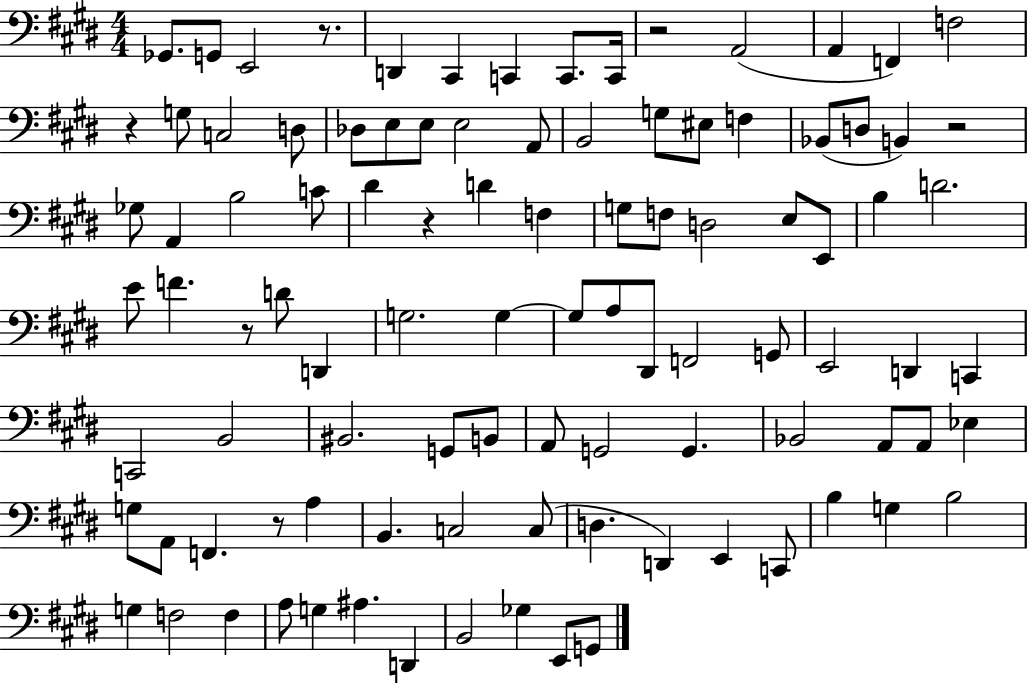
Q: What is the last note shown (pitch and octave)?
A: G2